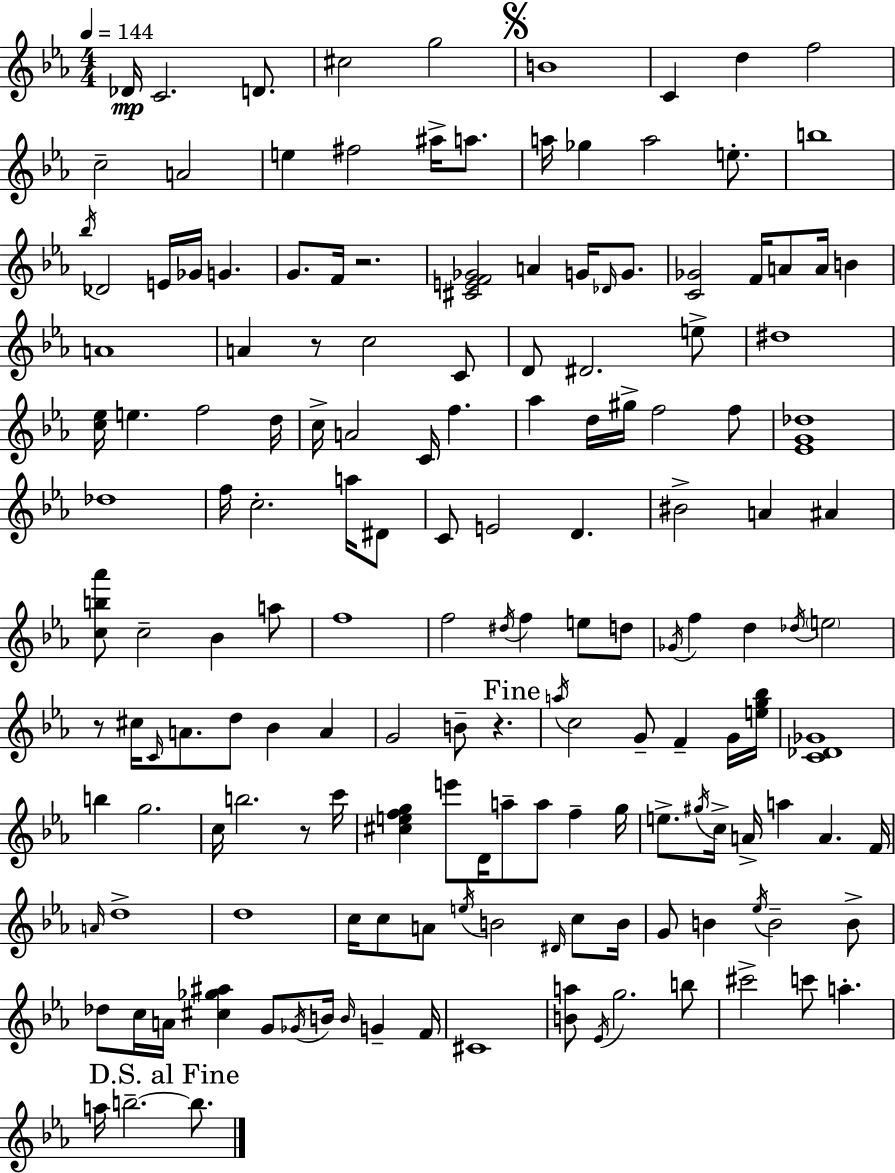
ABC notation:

X:1
T:
M:4/4
L:1/8
Q:1/4=144
K:Eb
!mp!_D/2 C6 =D3/2 | ^c4 g4 !segno!| =B8 | C2 d2 f4 |
!tenuto!c4 =A4 | =e2 ^f4 !accent!^a/2 =a3/2 | =a/2 _g2 =a4 .=e3/2 | =b8 |
{/b/2} _D4 =E/2 _G/2 =G3 | G3/2 F/2 z6 | [^C=EF_G]4 =A2 =G/2 {_D/2} =G3/2 | [C_G]4 F/2 =A =A/2 =B2 |
=A8 | =A2 z c4 C | D ^D6 !accent!=e | ^d8 |
[ce]/2 =e3 f4 d/2 | !accent!c/2 =A4 C/2 f3 | a2 d/2 !accent!^g/2 f4 f | [EG_d]8 |
_d8 | f/2 .c6 =a/2 ^D | C =E4 D3 | !accent!^B4 =A2 ^A2 |
[c=ba'] !tenuto!c4 _B2 =a | f8 | f4 {/^d/2} f2 =e =d | {/_G/2} f2 d2 {/_d/2} =e4 |
z ^c/2 {=C/2} =A3/2 d B2 =A2 | G4 !tenuto!=B z3 "^Fine"| {/=a/2} c4 !tenuto!G !tenuto!F2 G/2 [=egb]/2 | [C_D_G]8 |
=b2 g6 | c/2 =b6 z c'/2 | [^c=efg]2 =e' D/2 !tenuto!=a =a !tenuto!f2 g/2 | !accent!=e3/2 {/^g/2} !accent!c/2 !accent!=A/2 =a2 =A3 F/2 |
{=A/2} !accent!d8 | d8 | c/2 c =A {/=e/2} =B4 {^D/2} c =B/2 | G =B2 {/e/2} !tenuto!=B4 !accent!=B |
_d c/2 =A/2 [^c_g^a]2 =G {/_G/2} =B/2 {=B/2} !tenuto!=G2 F/2 | ^C8 | [=B=a] {/E/2} g6 =b | !accent!^c'4 =c' .=a3 |
=a/2 !tenuto!=b6- =b3/2 "^D.S. al Fine"|]